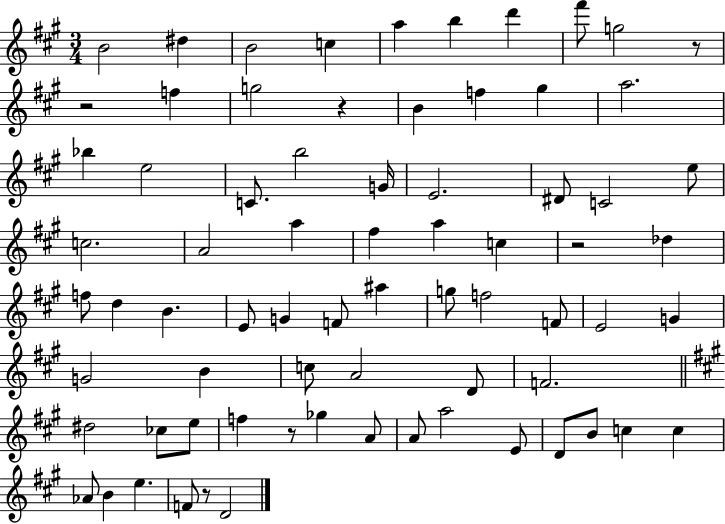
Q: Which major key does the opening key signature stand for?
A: A major